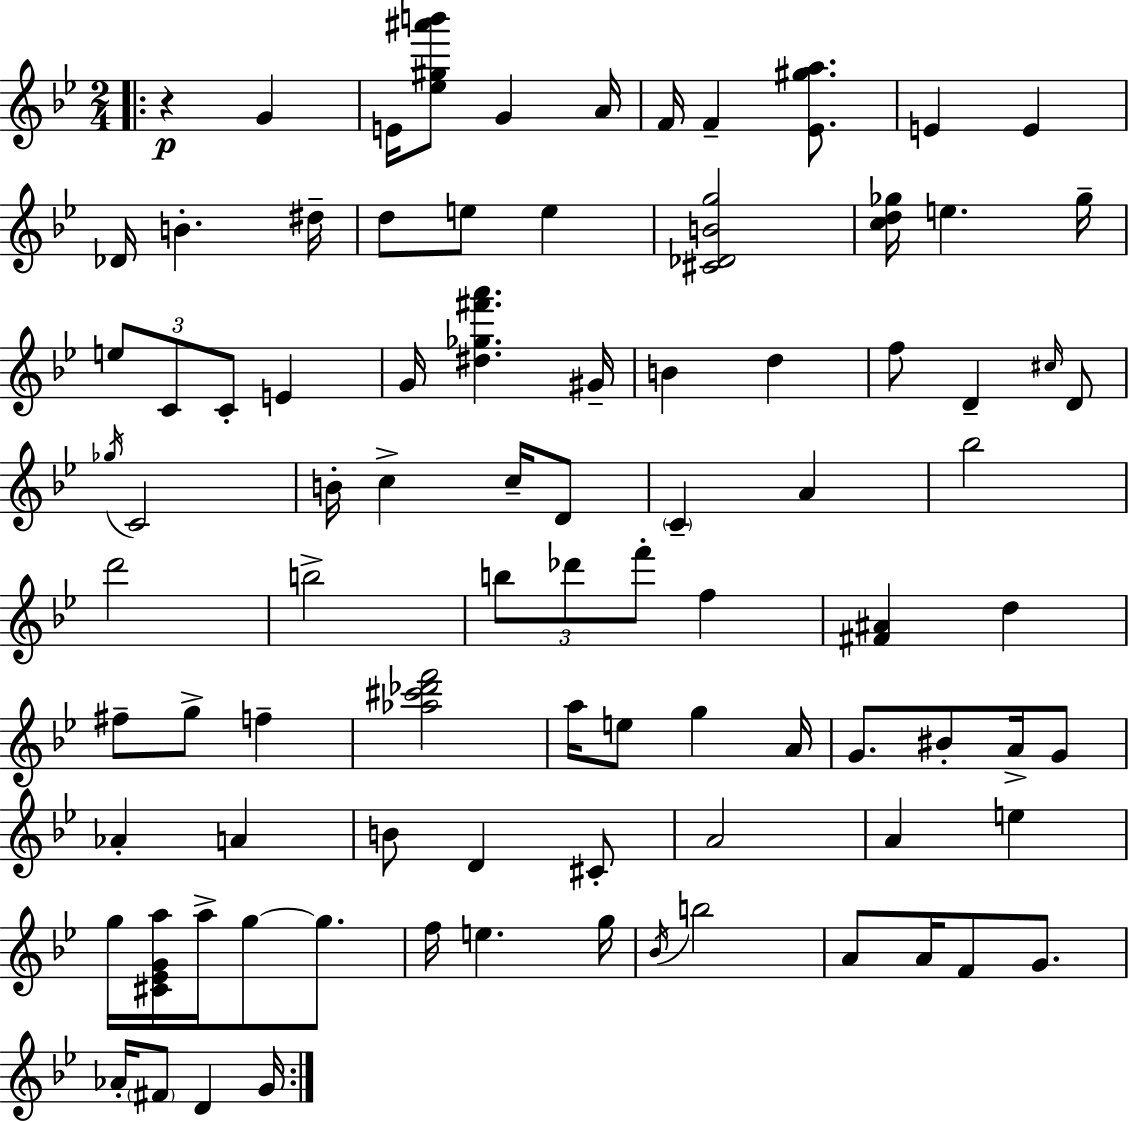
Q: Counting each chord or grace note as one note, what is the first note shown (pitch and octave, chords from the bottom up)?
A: G4